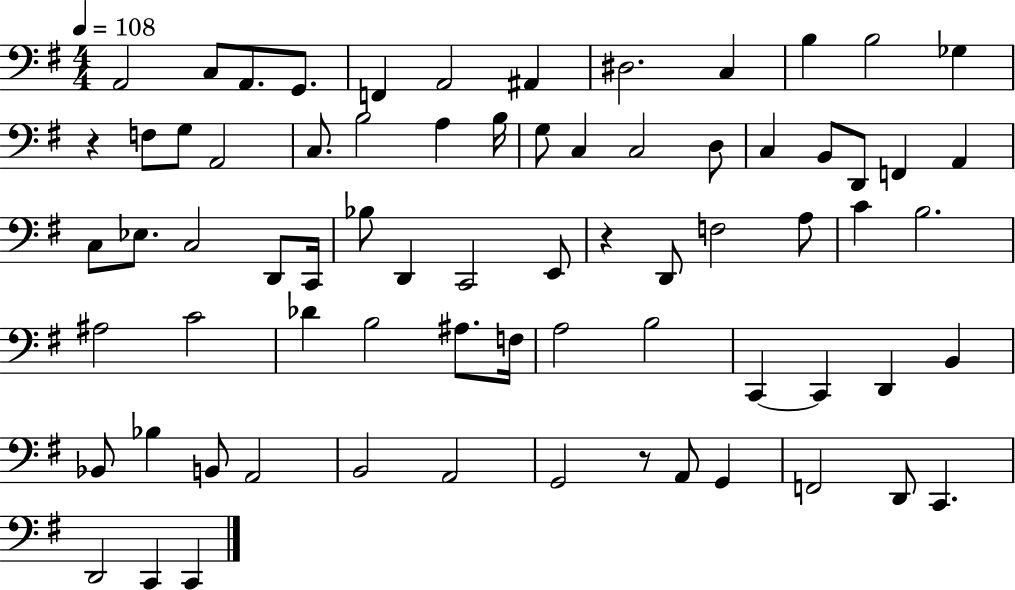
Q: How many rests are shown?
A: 3